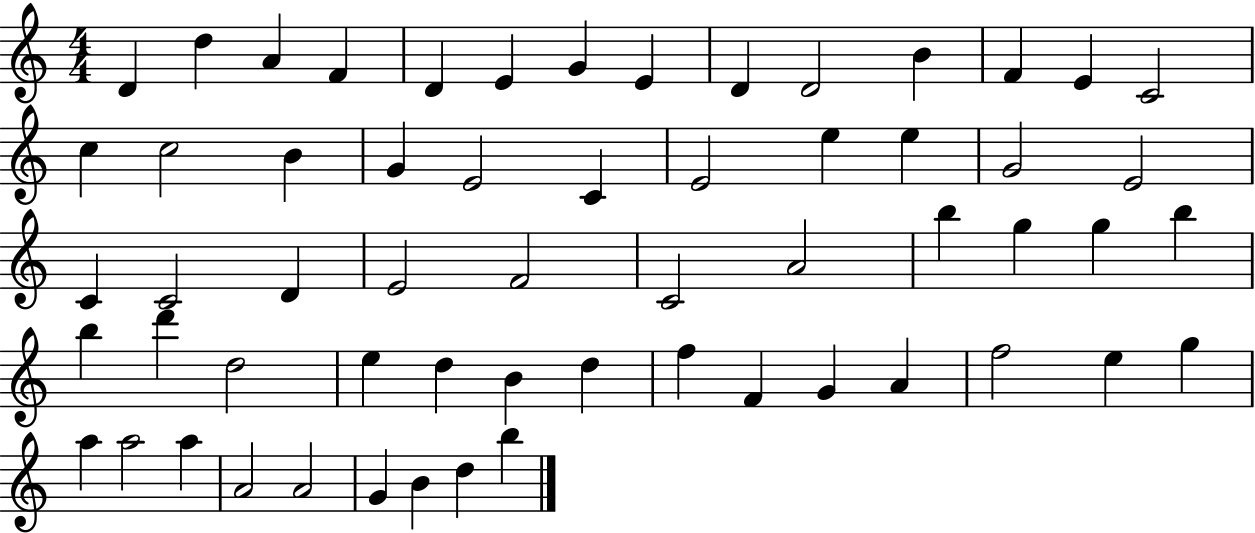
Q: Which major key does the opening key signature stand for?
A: C major